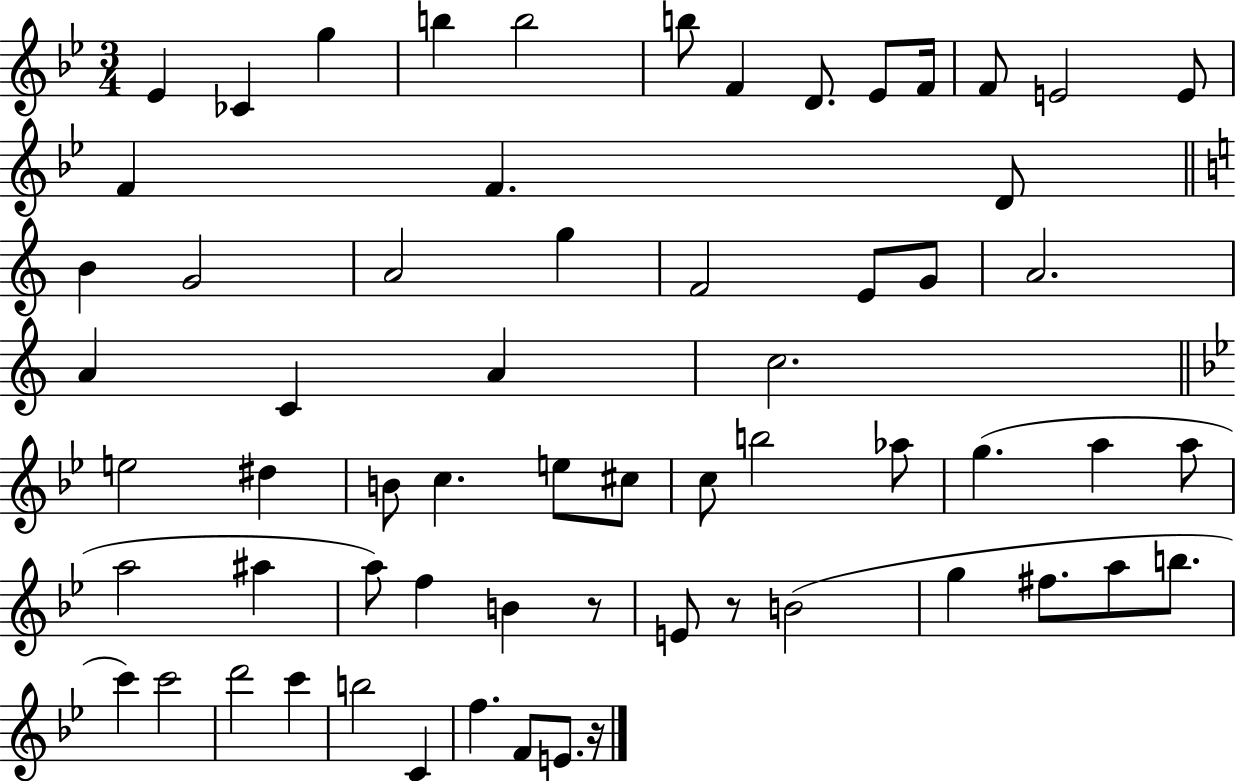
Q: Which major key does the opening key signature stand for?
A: Bb major